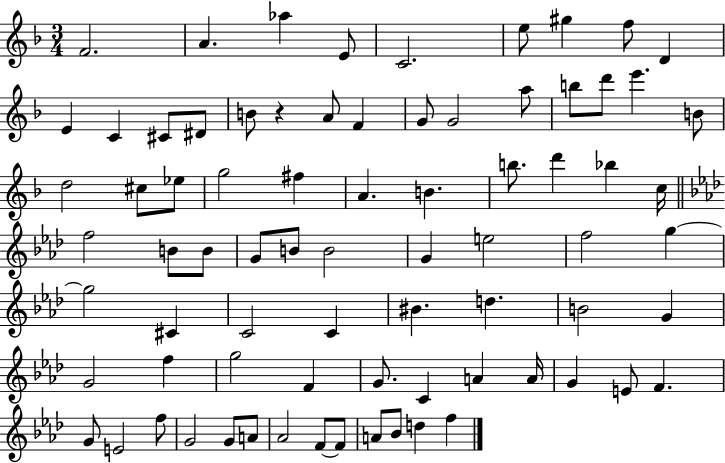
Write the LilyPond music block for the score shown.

{
  \clef treble
  \numericTimeSignature
  \time 3/4
  \key f \major
  f'2. | a'4. aes''4 e'8 | c'2. | e''8 gis''4 f''8 d'4 | \break e'4 c'4 cis'8 dis'8 | b'8 r4 a'8 f'4 | g'8 g'2 a''8 | b''8 d'''8 e'''4. b'8 | \break d''2 cis''8 ees''8 | g''2 fis''4 | a'4. b'4. | b''8. d'''4 bes''4 c''16 | \break \bar "||" \break \key f \minor f''2 b'8 b'8 | g'8 b'8 b'2 | g'4 e''2 | f''2 g''4~ | \break g''2 cis'4 | c'2 c'4 | bis'4. d''4. | b'2 g'4 | \break g'2 f''4 | g''2 f'4 | g'8. c'4 a'4 a'16 | g'4 e'8 f'4. | \break g'8 e'2 f''8 | g'2 g'8 a'8 | aes'2 f'8~ f'8 | a'8 bes'8 d''4 f''4 | \break \bar "|."
}